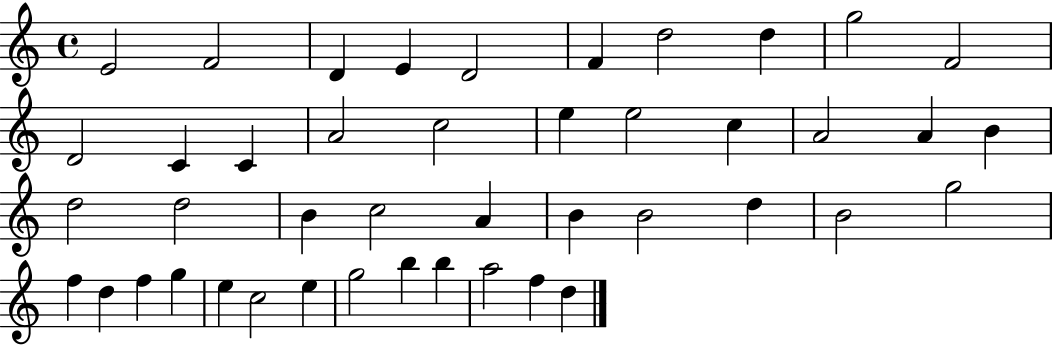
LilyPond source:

{
  \clef treble
  \time 4/4
  \defaultTimeSignature
  \key c \major
  e'2 f'2 | d'4 e'4 d'2 | f'4 d''2 d''4 | g''2 f'2 | \break d'2 c'4 c'4 | a'2 c''2 | e''4 e''2 c''4 | a'2 a'4 b'4 | \break d''2 d''2 | b'4 c''2 a'4 | b'4 b'2 d''4 | b'2 g''2 | \break f''4 d''4 f''4 g''4 | e''4 c''2 e''4 | g''2 b''4 b''4 | a''2 f''4 d''4 | \break \bar "|."
}